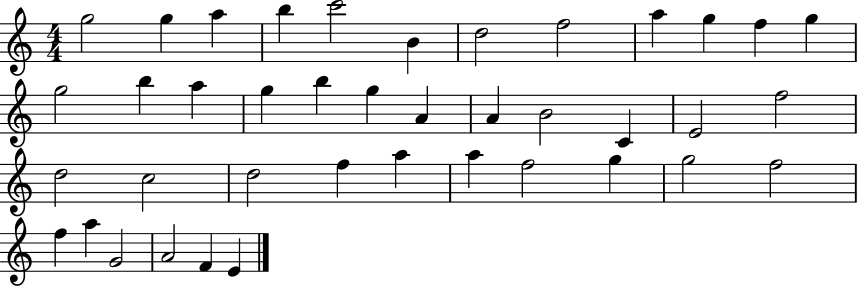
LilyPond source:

{
  \clef treble
  \numericTimeSignature
  \time 4/4
  \key c \major
  g''2 g''4 a''4 | b''4 c'''2 b'4 | d''2 f''2 | a''4 g''4 f''4 g''4 | \break g''2 b''4 a''4 | g''4 b''4 g''4 a'4 | a'4 b'2 c'4 | e'2 f''2 | \break d''2 c''2 | d''2 f''4 a''4 | a''4 f''2 g''4 | g''2 f''2 | \break f''4 a''4 g'2 | a'2 f'4 e'4 | \bar "|."
}